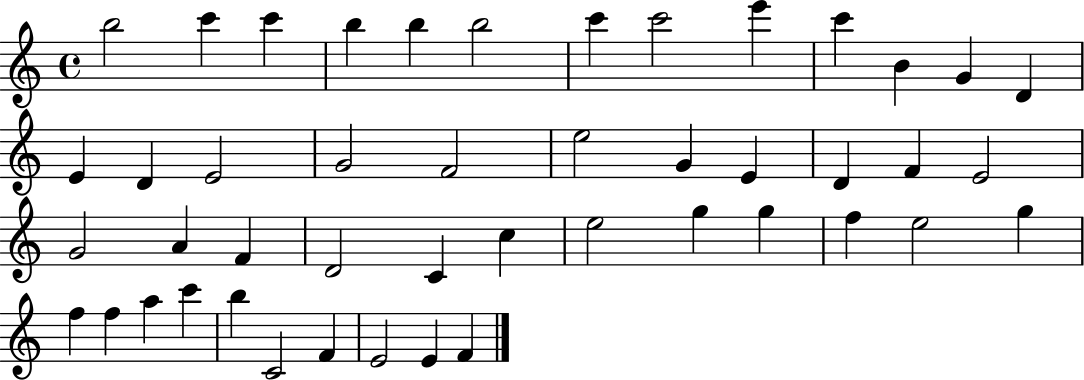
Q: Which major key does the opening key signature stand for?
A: C major